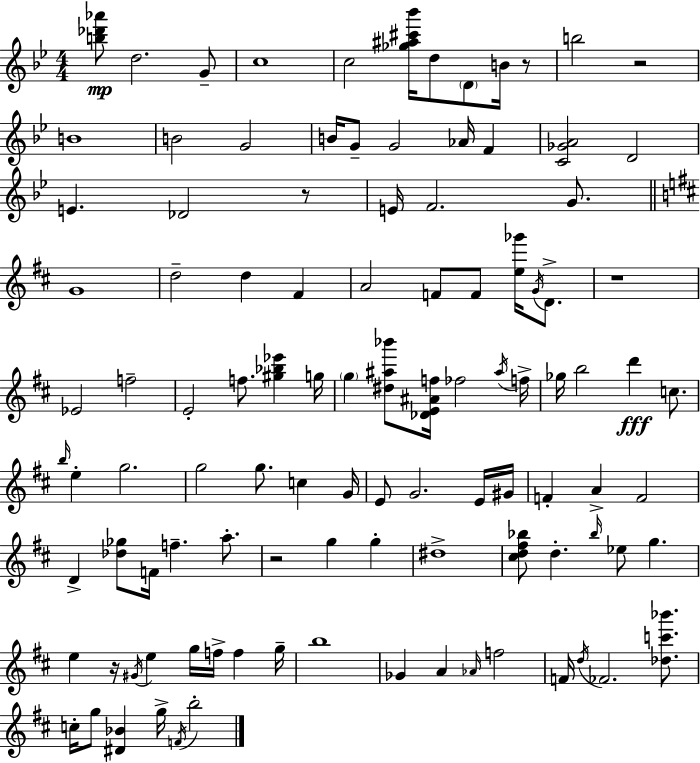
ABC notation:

X:1
T:
M:4/4
L:1/8
K:Gm
!mp![=b_d'_a'] =d6 !tenuto!G | c8 | c4 [_g^a^c'b']/2 d D =B/2 z | =b4 z4 |
=B8 | =B4 G4 | =B/2 !tenuto!G G4 _A/2 F2 | [C_GA]4 D4 |
=E3 _D4 z | =E/2 F6 G3/2 ||
K:D
G8 | !tenuto!d4 d2 F2 | A4 =F =F [e_g']/2 {/=G/2} !accent!D3/2 | z8 |
_E4 !tenuto!=f4 | .E4 =f3/2 [^g_b_e']2 =g/2 | g2 [^d^a_b'] [_DE^A=f]/2 _f4 {/^a/2} !accent!=f/2 | _g/2 b4 !fff!d'2 =c3/2 |
{b/2} .e2 g6 | g4 g3/2 =c2 G/2 | E G6 E/2 ^G/2 | .=F2 !accent!A2 =F4 |
!accent!D2 [_d_g] =F/2 !tenuto!=f3 .a3/2 | z4 g2 .g2 | !accent!^d8 | [cdf_b] .d3 {_b/2} _e g3 |
e2 z/2 {/^G/2} e2 =g/2 !accent!=f/2 =f2 !tenuto!=g/2 | b8 | _G2 A2 {_A/2} =f4 | =F/2 {/d/2} _F6 [_d=c'_b']3/2 |
.=c/2 g [^D_B]2 !accent!g/2 {/=F/2} .=b4 |]